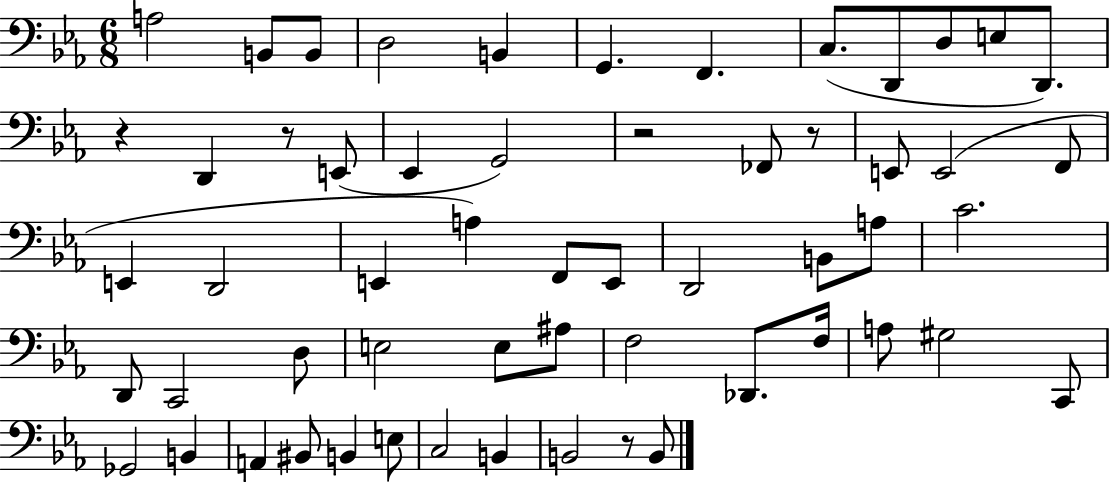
X:1
T:
M:6/8
L:1/8
K:Eb clef=bass
=A,4 =B,, =B,, | D,4 =B,,2 | G,,3 F,,3 | (C,3/2 D,, D, =E, D,,3/2) |
z2 D,,2 z (=E,, | E,,2 G,,4) | z4 _F,, z | =E,, (=E,,4 F,, |
=E,,2 D,,4 | =E,,2 =A,2) F,, =E,, | D,,4 =B,, =A, | C6 |
D,, C,,4 D, | =E,4 =E, ^A, | F,4 _D,,3/2 F,/2 | =A, ^G,4 C,, |
_G,,4 =B,,2 | =A,,2 ^B,, =B,,2 =E, | C,4 =B,,2 | =B,,4 z =B,, |]